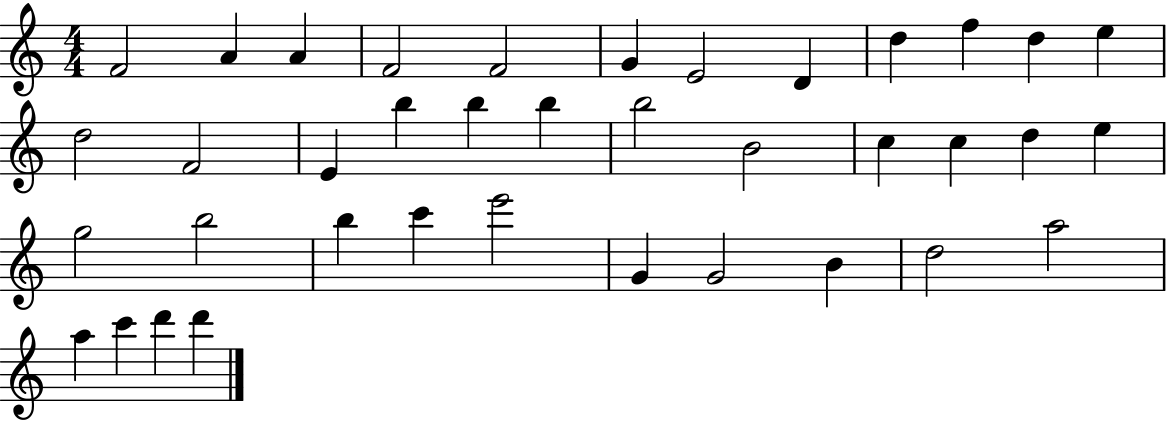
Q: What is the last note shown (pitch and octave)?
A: D6